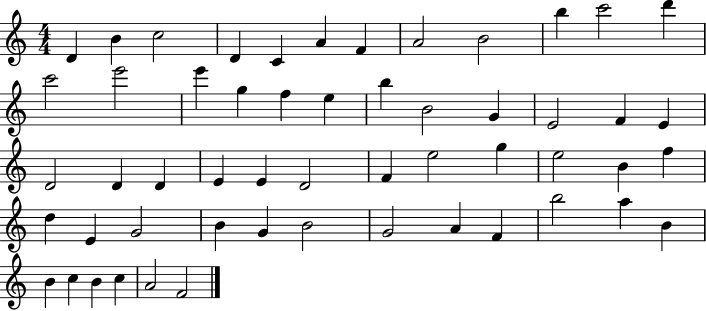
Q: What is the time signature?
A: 4/4